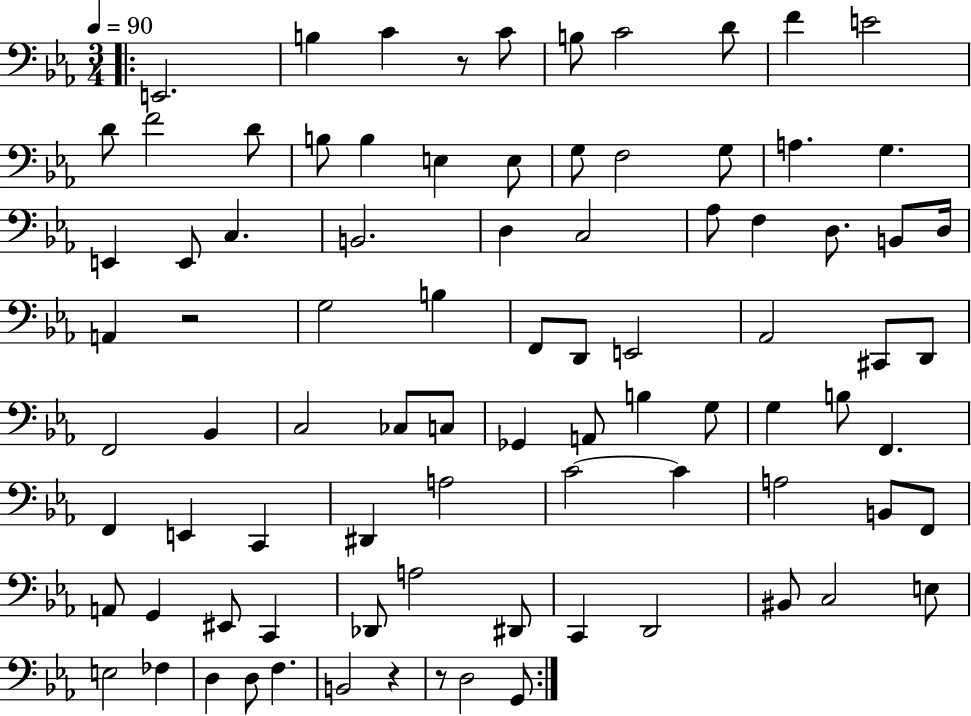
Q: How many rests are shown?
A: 4